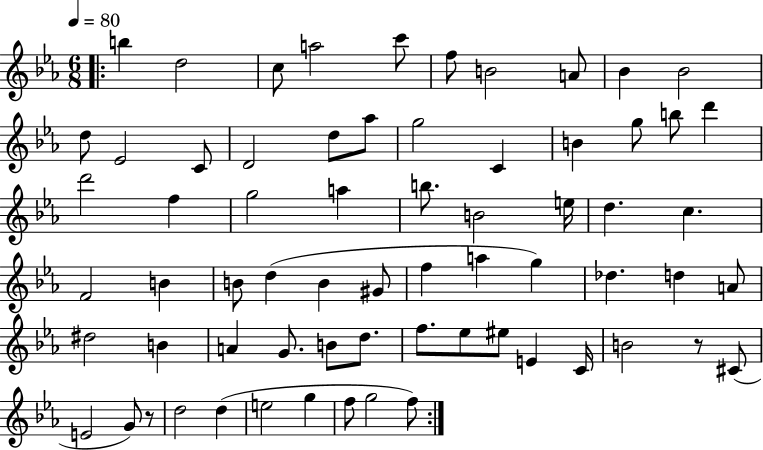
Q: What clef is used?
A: treble